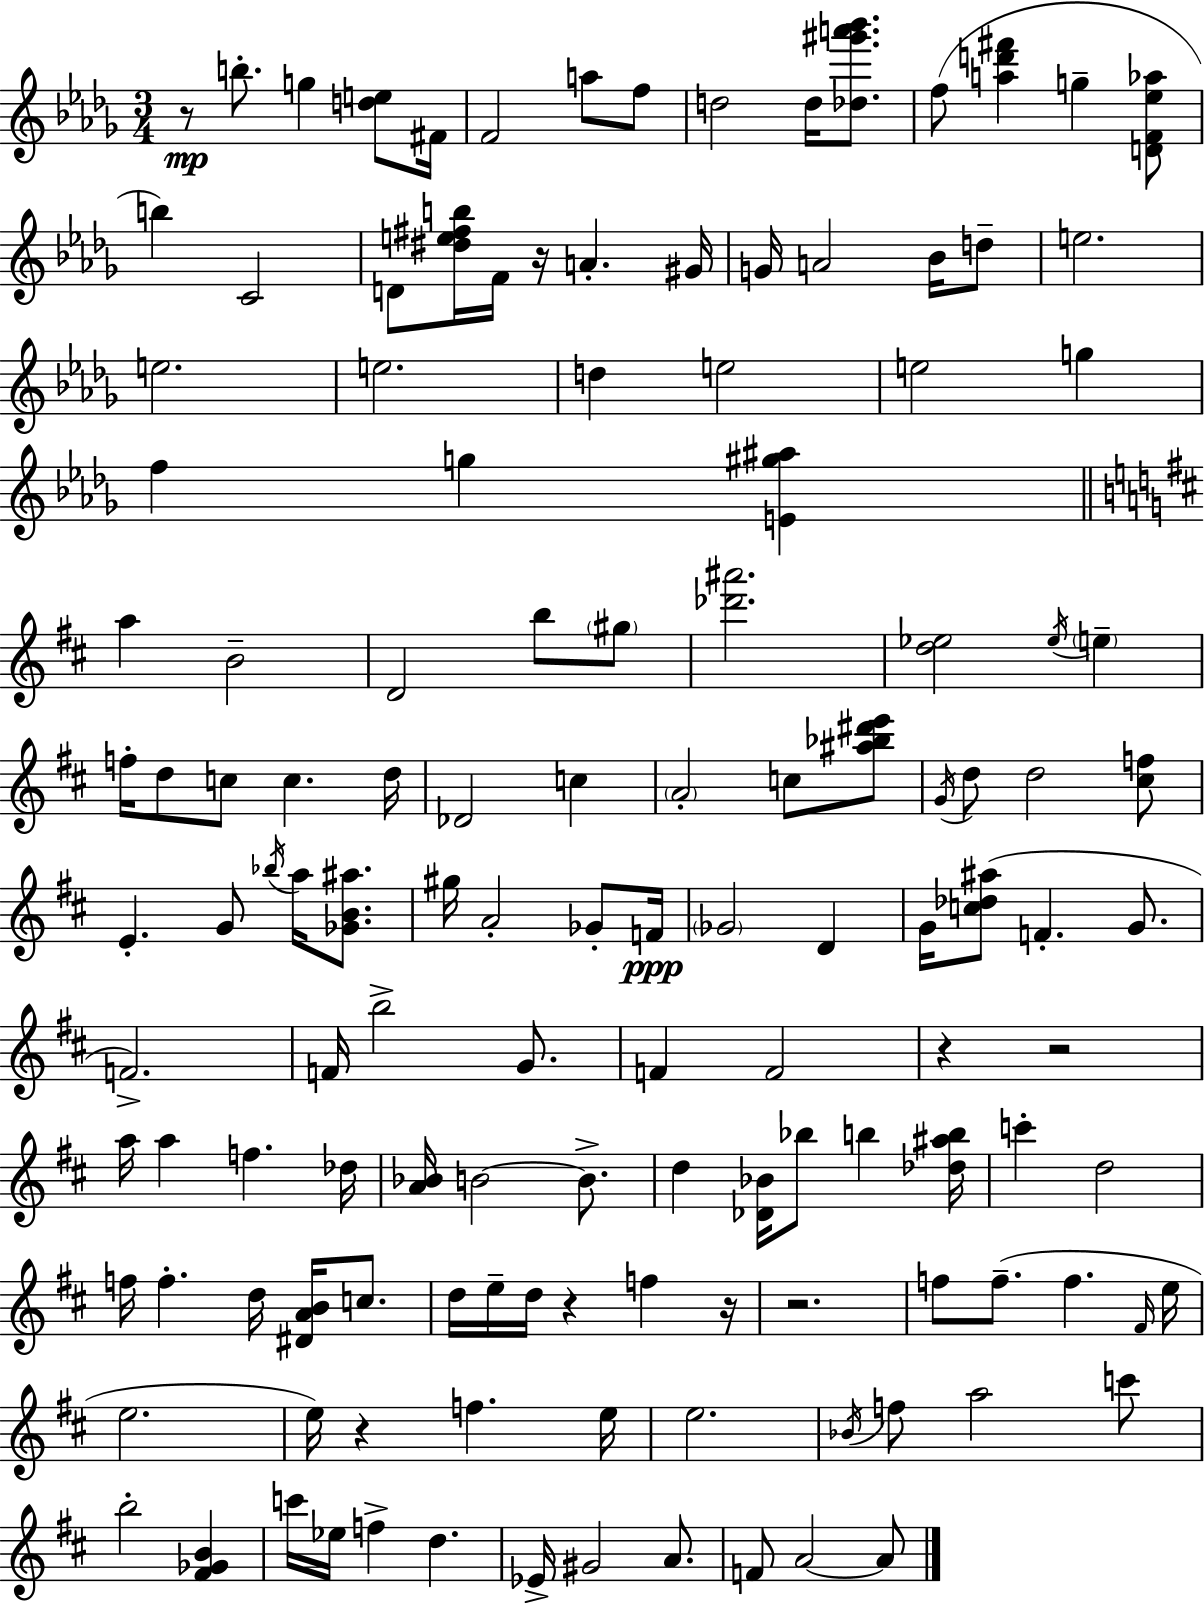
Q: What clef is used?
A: treble